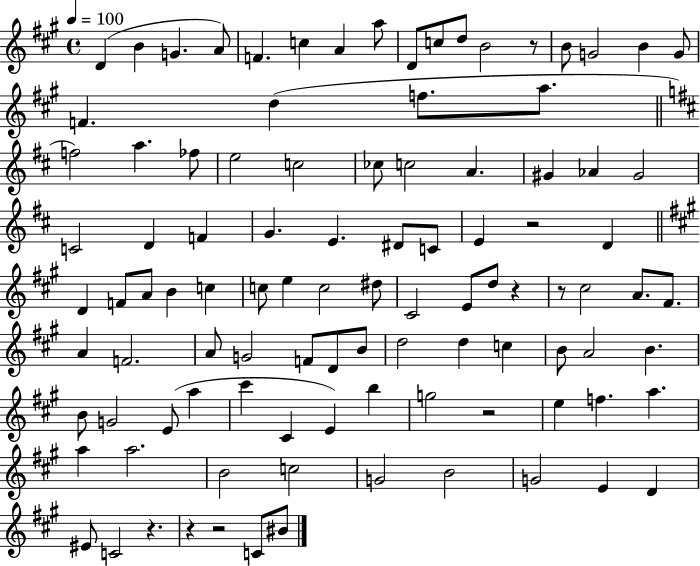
{
  \clef treble
  \time 4/4
  \defaultTimeSignature
  \key a \major
  \tempo 4 = 100
  d'4( b'4 g'4. a'8) | f'4. c''4 a'4 a''8 | d'8 c''8 d''8 b'2 r8 | b'8 g'2 b'4 g'8 | \break f'4. d''4( f''8. a''8. | \bar "||" \break \key b \minor f''2) a''4. fes''8 | e''2 c''2 | ces''8 c''2 a'4. | gis'4 aes'4 gis'2 | \break c'2 d'4 f'4 | g'4. e'4. dis'8 c'8 | e'4 r2 d'4 | \bar "||" \break \key a \major d'4 f'8 a'8 b'4 c''4 | c''8 e''4 c''2 dis''8 | cis'2 e'8 d''8 r4 | r8 cis''2 a'8. fis'8. | \break a'4 f'2. | a'8 g'2 f'8 d'8 b'8 | d''2 d''4 c''4 | b'8 a'2 b'4. | \break b'8 g'2 e'8( a''4 | cis'''4 cis'4 e'4) b''4 | g''2 r2 | e''4 f''4. a''4. | \break a''4 a''2. | b'2 c''2 | g'2 b'2 | g'2 e'4 d'4 | \break eis'8 c'2 r4. | r4 r2 c'8 bis'8 | \bar "|."
}